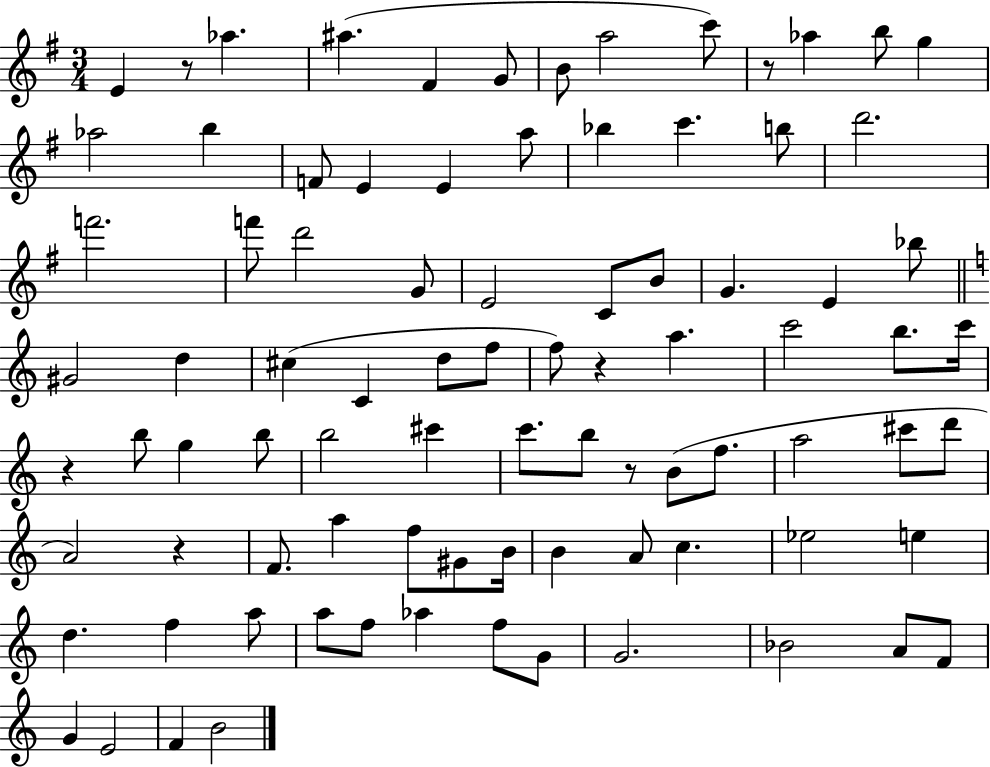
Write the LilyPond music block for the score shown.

{
  \clef treble
  \numericTimeSignature
  \time 3/4
  \key g \major
  e'4 r8 aes''4. | ais''4.( fis'4 g'8 | b'8 a''2 c'''8) | r8 aes''4 b''8 g''4 | \break aes''2 b''4 | f'8 e'4 e'4 a''8 | bes''4 c'''4. b''8 | d'''2. | \break f'''2. | f'''8 d'''2 g'8 | e'2 c'8 b'8 | g'4. e'4 bes''8 | \break \bar "||" \break \key c \major gis'2 d''4 | cis''4( c'4 d''8 f''8 | f''8) r4 a''4. | c'''2 b''8. c'''16 | \break r4 b''8 g''4 b''8 | b''2 cis'''4 | c'''8. b''8 r8 b'8( f''8. | a''2 cis'''8 d'''8 | \break a'2) r4 | f'8. a''4 f''8 gis'8 b'16 | b'4 a'8 c''4. | ees''2 e''4 | \break d''4. f''4 a''8 | a''8 f''8 aes''4 f''8 g'8 | g'2. | bes'2 a'8 f'8 | \break g'4 e'2 | f'4 b'2 | \bar "|."
}